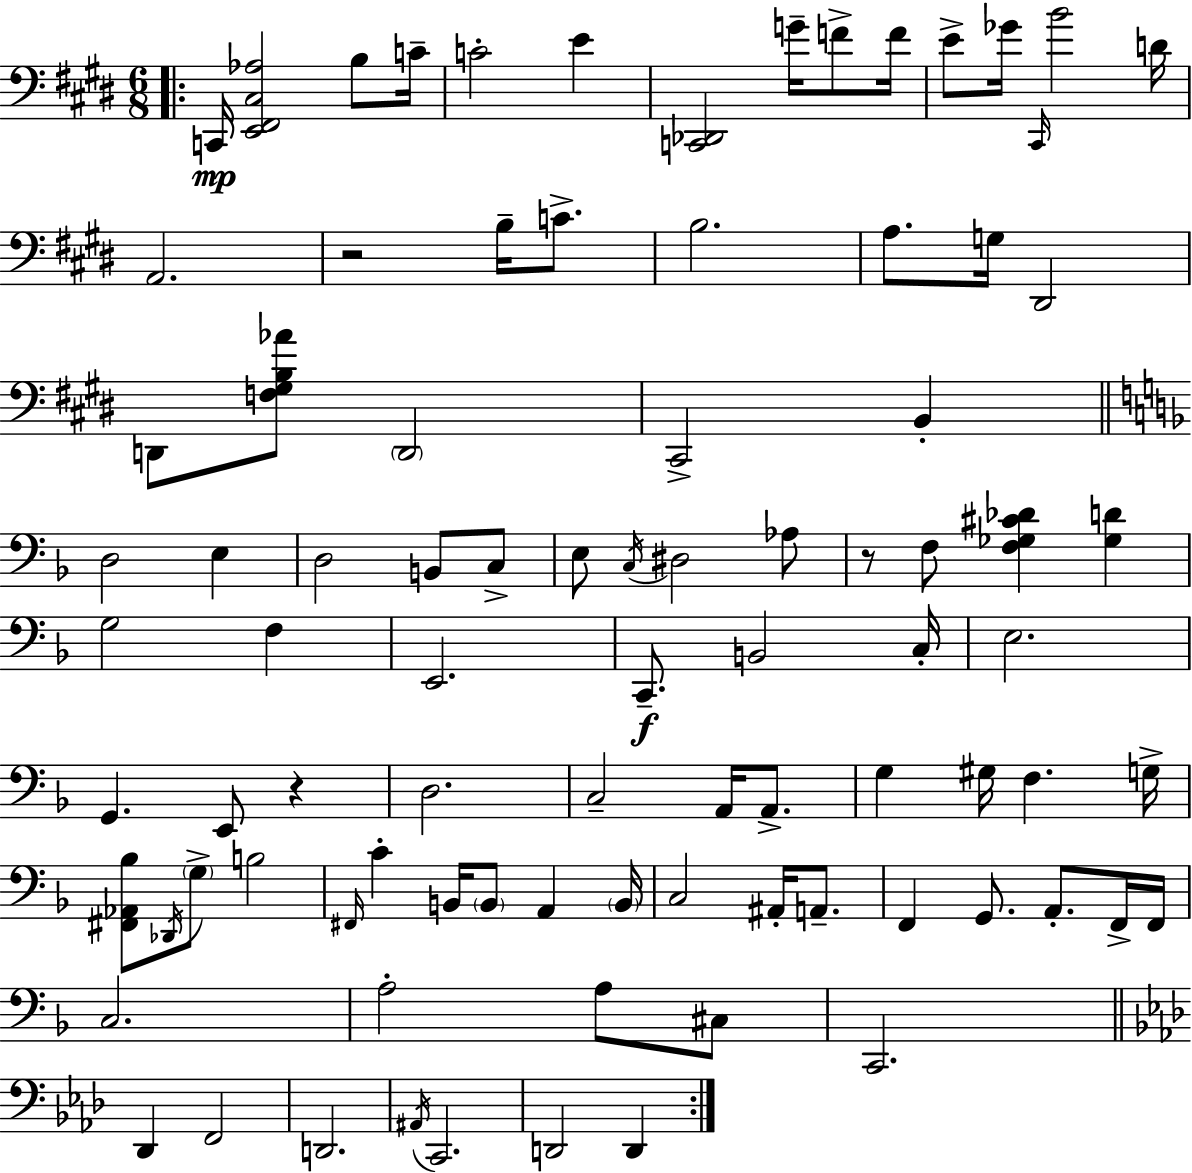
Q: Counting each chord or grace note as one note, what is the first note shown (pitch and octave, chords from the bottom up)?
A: C2